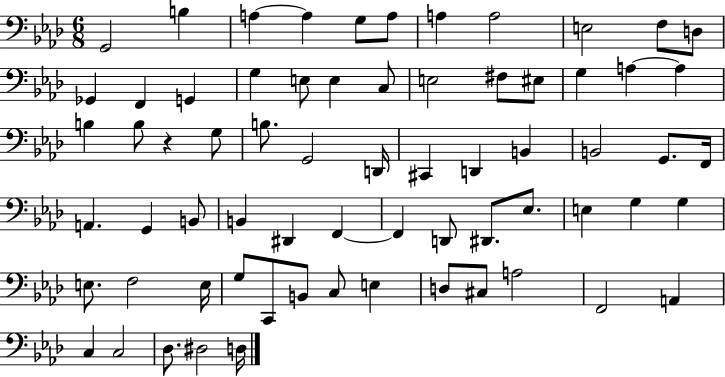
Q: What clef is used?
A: bass